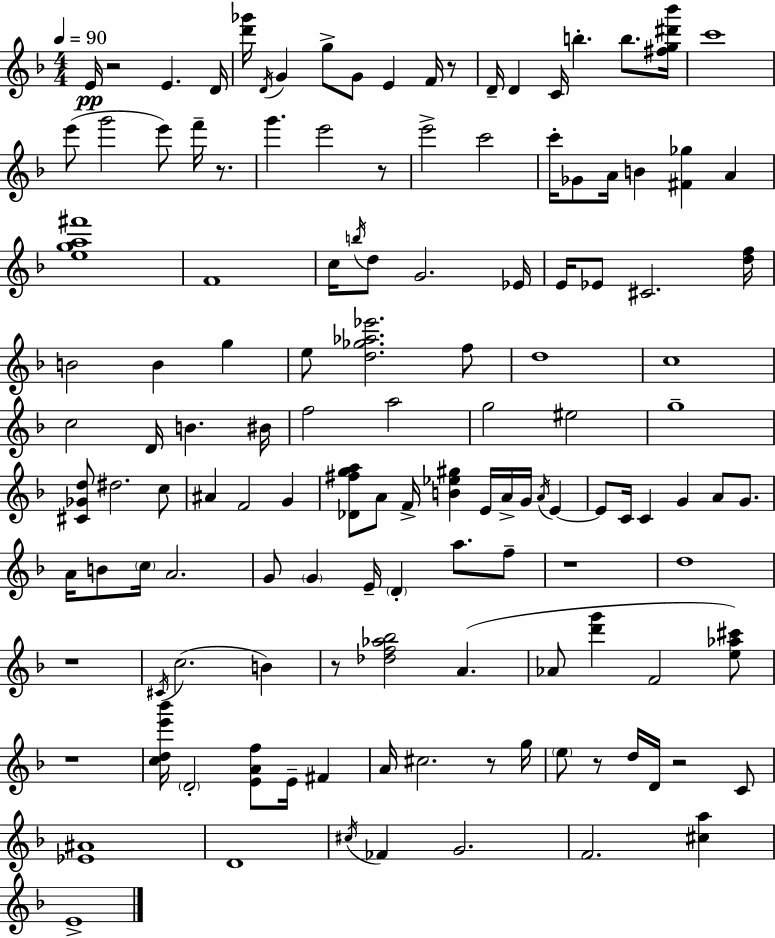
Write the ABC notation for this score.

X:1
T:
M:4/4
L:1/8
Q:1/4=90
K:F
!pp!E/2 z4 E3 D/2 | [d'_g']/2 {/D/2} =G2 !accent!=g =G E2 F/2 z | !tenuto!D/2 D2 C/2 .=b3 =b3/2 [^fg^d'_b']/2 | c'8 |
(e' g'4 e') !tenuto!f'/2 z3/2 | g'3 e'4 z | !accent!e'4 c'4 | .c'/2 _G A/2 =B2 [^F_g]2 A2 |
[ega^f']8 | F8 | c/2 {/=b/2} d G6 _E/2 | E/2 _E ^C6 [df]/2 |
=B4 =B2 g2 | e [d_g_a_e']6 f | d8 | c8 |
c4 D/2 =B3 ^B/2 | f4 a4 | g4 ^e4 | !tenuto!g8 |
[^C_Gd] ^d6 =c | ^A2 F4 G2 | [_D^fga] A !accent!=F/2 [=B_e^g]2 =E/2 !accent!A/2 =G/2 {/A/2} =E2- | E C/2 C2 G2 A G3/2 |
A/2 =B c/2 A6 | G G2 !tenuto!E/2 .D2 a3/2 !tenuto!f | z8 | d8 |
z8 | {/^C/2} (=c6 =B2) | z [_df_ab]4 (=A3 | _A [d'g']2 F4 [e_a^c']) |
z8 | [cde'b']/2 .D4 [EAf] !tenuto!E/2 ^F2 | A/2 ^c6 z g/2 | e z d/2 D/2 z4 C |
[_E^A]8 | D8 | {/^c/2} _F2 G6 | F6 [^ca]2 |
!accent!E8 |]